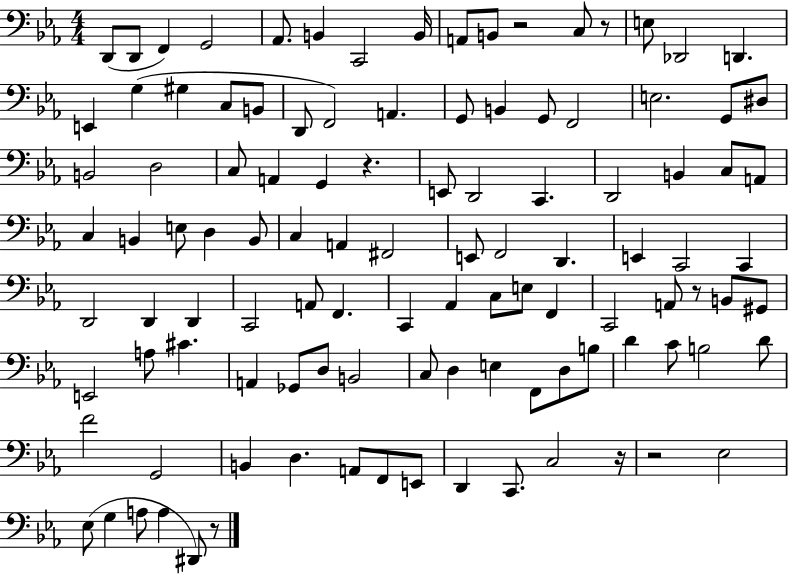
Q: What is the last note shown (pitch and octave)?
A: D#2